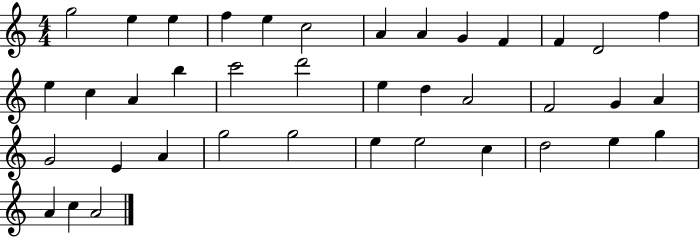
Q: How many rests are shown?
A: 0